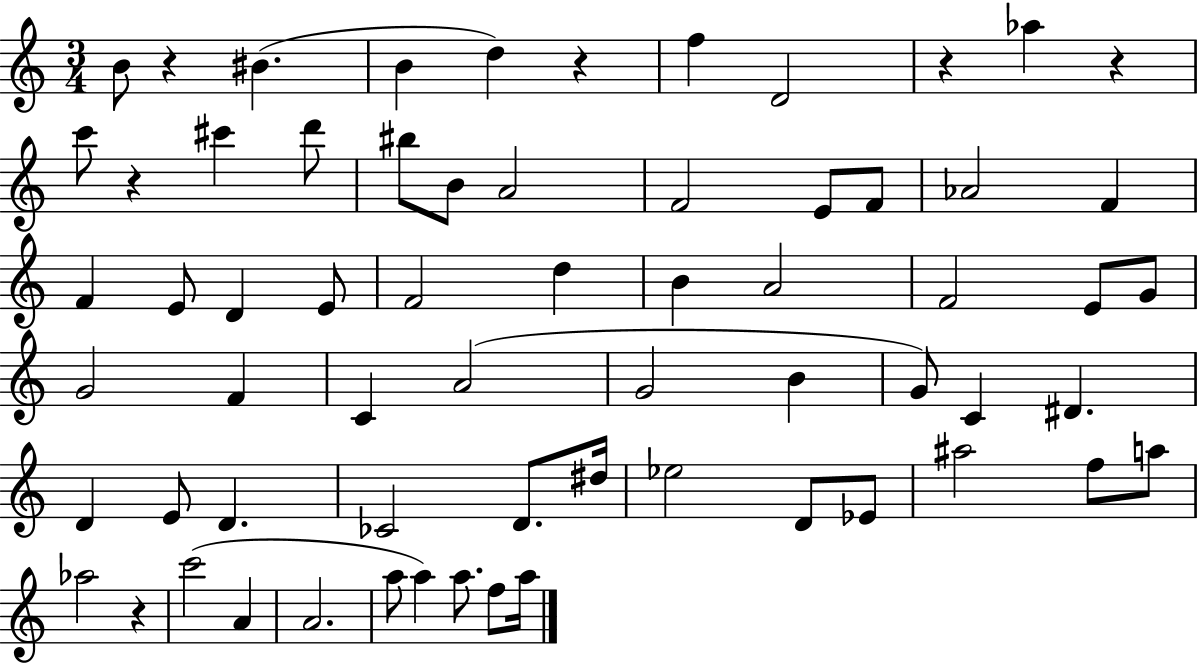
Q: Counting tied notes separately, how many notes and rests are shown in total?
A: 65